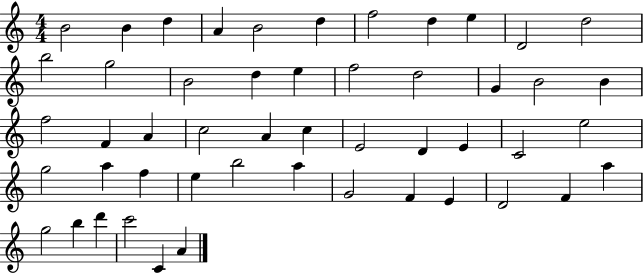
B4/h B4/q D5/q A4/q B4/h D5/q F5/h D5/q E5/q D4/h D5/h B5/h G5/h B4/h D5/q E5/q F5/h D5/h G4/q B4/h B4/q F5/h F4/q A4/q C5/h A4/q C5/q E4/h D4/q E4/q C4/h E5/h G5/h A5/q F5/q E5/q B5/h A5/q G4/h F4/q E4/q D4/h F4/q A5/q G5/h B5/q D6/q C6/h C4/q A4/q